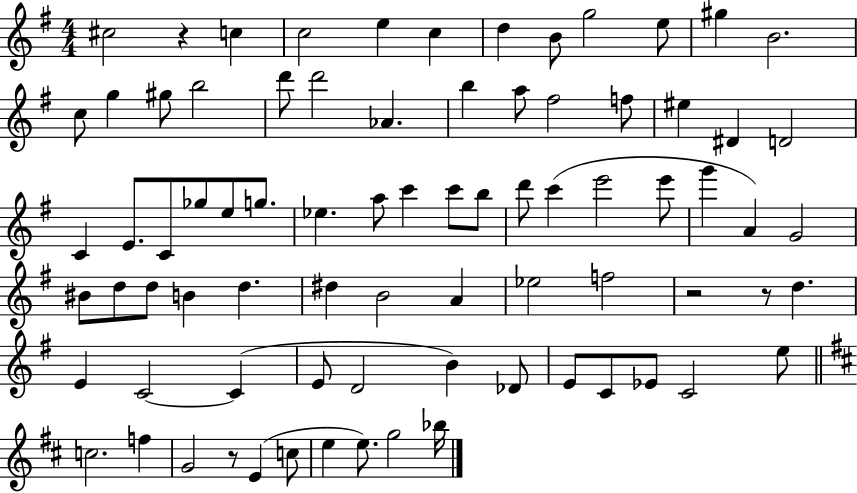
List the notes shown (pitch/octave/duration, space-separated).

C#5/h R/q C5/q C5/h E5/q C5/q D5/q B4/e G5/h E5/e G#5/q B4/h. C5/e G5/q G#5/e B5/h D6/e D6/h Ab4/q. B5/q A5/e F#5/h F5/e E#5/q D#4/q D4/h C4/q E4/e. C4/e Gb5/e E5/e G5/e. Eb5/q. A5/e C6/q C6/e B5/e D6/e C6/q E6/h E6/e G6/q A4/q G4/h B#4/e D5/e D5/e B4/q D5/q. D#5/q B4/h A4/q Eb5/h F5/h R/h R/e D5/q. E4/q C4/h C4/q E4/e D4/h B4/q Db4/e E4/e C4/e Eb4/e C4/h E5/e C5/h. F5/q G4/h R/e E4/q C5/e E5/q E5/e. G5/h Bb5/s